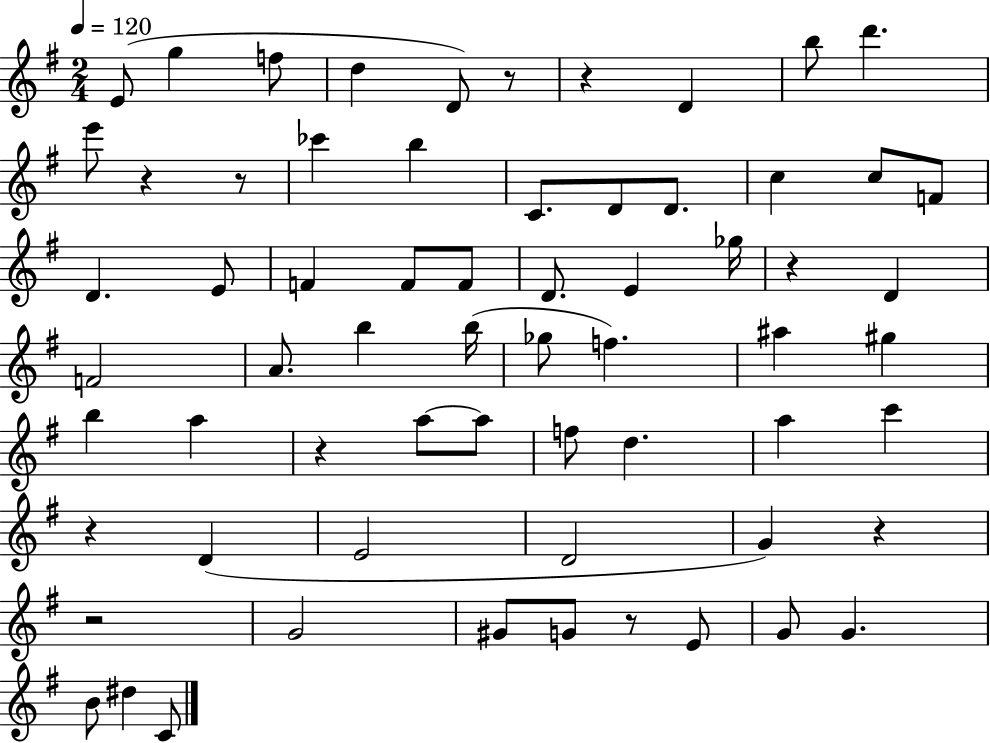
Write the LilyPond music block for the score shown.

{
  \clef treble
  \numericTimeSignature
  \time 2/4
  \key g \major
  \tempo 4 = 120
  e'8( g''4 f''8 | d''4 d'8) r8 | r4 d'4 | b''8 d'''4. | \break e'''8 r4 r8 | ces'''4 b''4 | c'8. d'8 d'8. | c''4 c''8 f'8 | \break d'4. e'8 | f'4 f'8 f'8 | d'8. e'4 ges''16 | r4 d'4 | \break f'2 | a'8. b''4 b''16( | ges''8 f''4.) | ais''4 gis''4 | \break b''4 a''4 | r4 a''8~ a''8 | f''8 d''4. | a''4 c'''4 | \break r4 d'4( | e'2 | d'2 | g'4) r4 | \break r2 | g'2 | gis'8 g'8 r8 e'8 | g'8 g'4. | \break b'8 dis''4 c'8 | \bar "|."
}